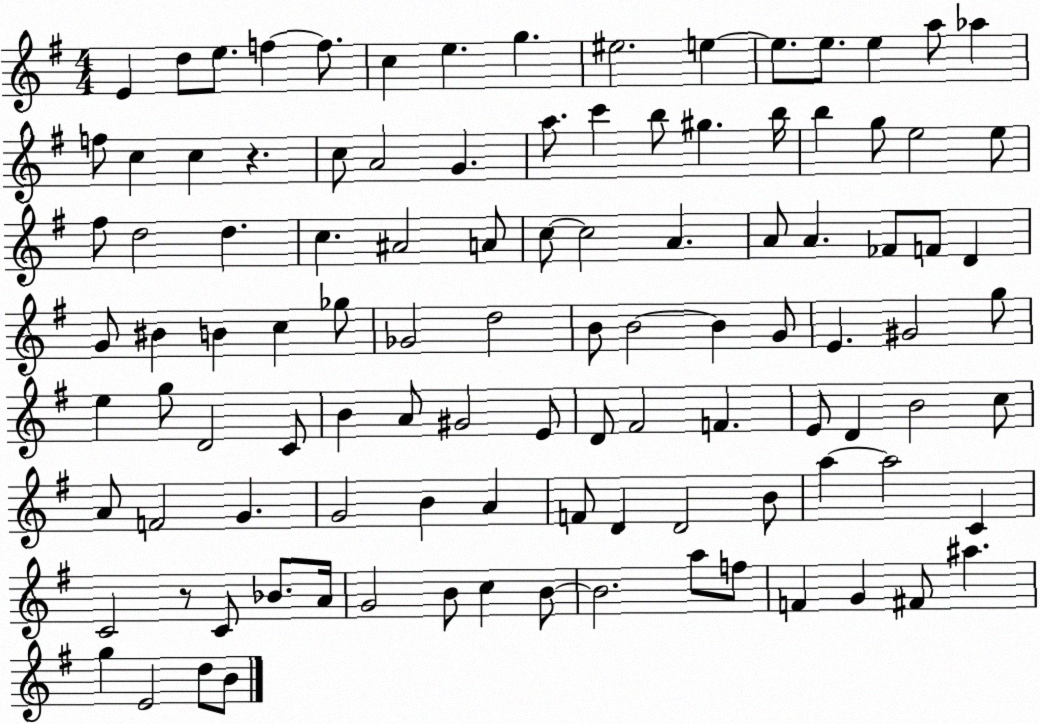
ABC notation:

X:1
T:
M:4/4
L:1/8
K:G
E2 d e3/2 =f2- =f3/2 | c2 e3 g3 | ^e6 =e2- | e3/2 e3/2 e2 a _a2 |
=f c2 c2 z3 | c A4 G3 | a3/2 c'2 b ^g3 b/2 | b2 g e4 e |
f d4 d3 | c3 ^A4 =A | c- c4 A3 | A A3 _F =F D2 |
G ^B2 =B2 c2 _g | _G4 d4 | B B4- B2 G | E3 ^G4 =g |
e2 g D4 C | B2 A ^G4 E | D F4 =F3 | E D2 B4 c |
A =F4 G3 | G4 B2 A2 | =F D2 D4 B | a2- a4 C2 |
C4 z C _B3/2 A/2 | G4 B c2 B- | B6 a =f | =F2 G2 ^F ^a3 |
g2 E4 d B |]